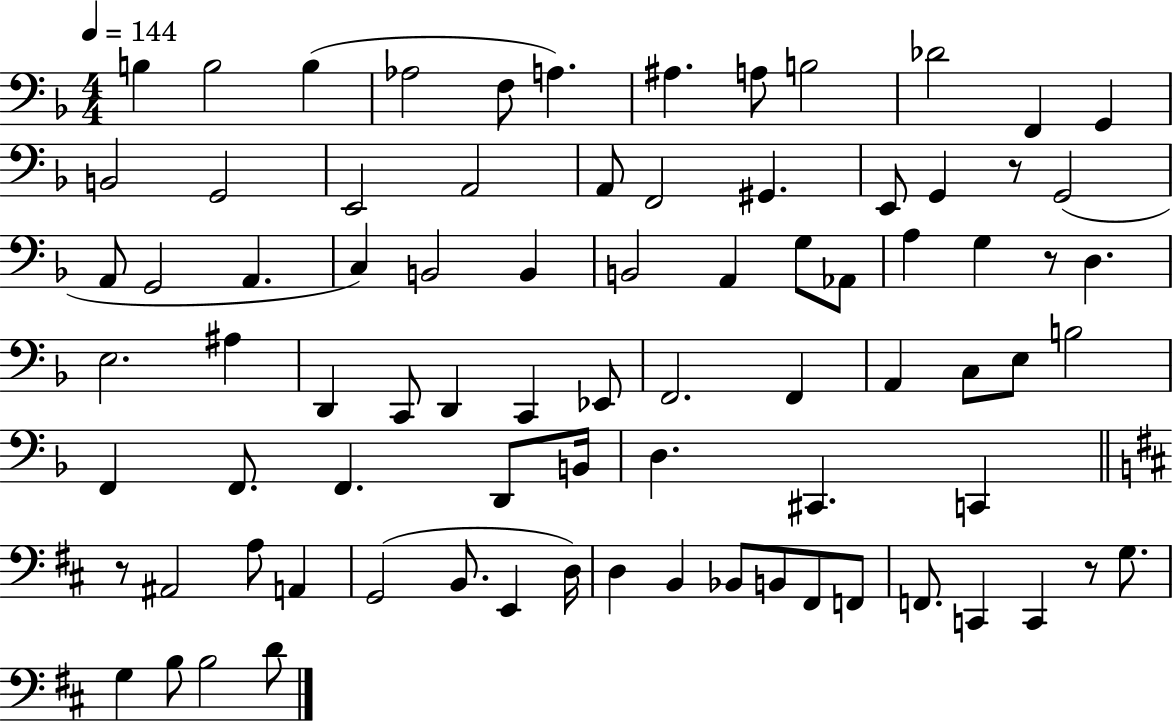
X:1
T:
M:4/4
L:1/8
Q:1/4=144
K:F clef=bass
=B,2 =B,4 (=B,2 | _A,4 F, =A,3) | ^A,3 =A, =B,4 | _D4 F,,2 G,,2 |
=B,,4 G,,4 | E,,4 A,,4 | A,, F,,4 ^G,,3 | E,, G,,2 z (G,,4 |
A,, G,,4 A,,3 | C,2) =B,,4 =B,,2 | =B,,4 A,,2 G, _A,, | A,2 G,2 z D,3 |
E,6 ^A,2 | D,,2 C,, D,,2 C,,2 _E,, | F,,6 F,,2 | A,,2 C, E, =B,4 |
F,,2 F,,3/2 F,,3 D,, =B,,/2 | D,3 ^C,,3 =C,,2 ||
K:D clef=bass
z ^A,,4 =A, =A,,2 | (G,,4 B,,3/2 E,,2 D,/2) | D,2 B,,2 _B,, =B,, F,, =F,, | =F,,3/2 =C,,2 =C,,2 z G,3/2 |
G,2 B, B,4 D |]